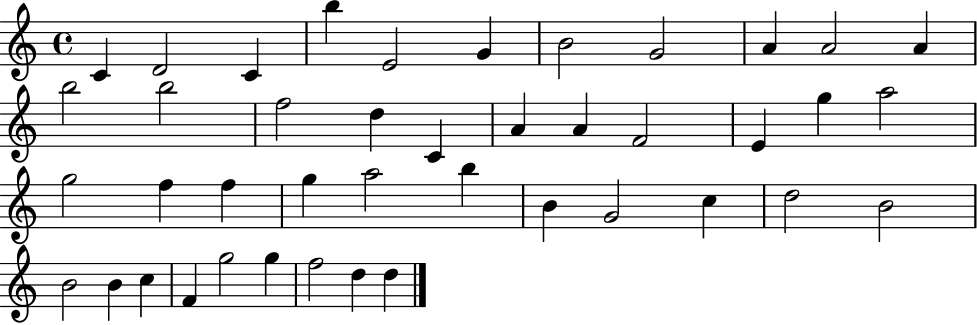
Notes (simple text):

C4/q D4/h C4/q B5/q E4/h G4/q B4/h G4/h A4/q A4/h A4/q B5/h B5/h F5/h D5/q C4/q A4/q A4/q F4/h E4/q G5/q A5/h G5/h F5/q F5/q G5/q A5/h B5/q B4/q G4/h C5/q D5/h B4/h B4/h B4/q C5/q F4/q G5/h G5/q F5/h D5/q D5/q